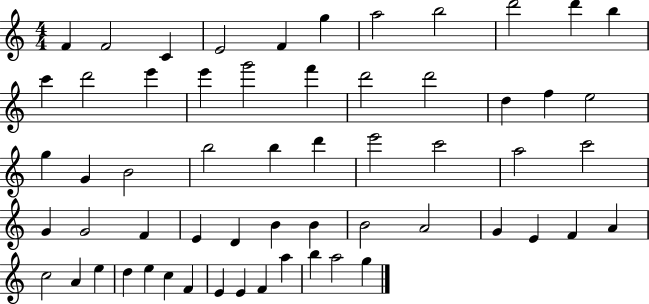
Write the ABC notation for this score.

X:1
T:
M:4/4
L:1/8
K:C
F2 F4 C2 | E4 F2 g2 | a4 b4 | d'4 d'2 b2 |
c'2 d'4 e'2 | e'2 g'4 f'2 | d'4 d'4 | d2 f2 e4 |
g2 G2 B4 | b4 b2 d'2 | e'4 c'4 | a4 c'4 |
G2 G4 F2 | E2 D2 B2 B2 | B4 A4 | G2 E2 F2 A2 |
c4 A2 e2 | d2 e2 c2 F2 | E2 E2 F2 a2 | b2 a4 g2 |]